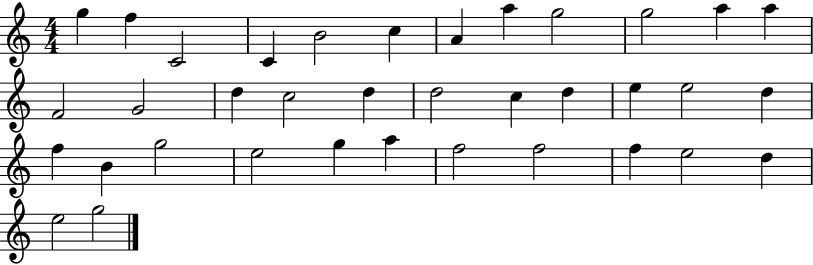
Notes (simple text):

G5/q F5/q C4/h C4/q B4/h C5/q A4/q A5/q G5/h G5/h A5/q A5/q F4/h G4/h D5/q C5/h D5/q D5/h C5/q D5/q E5/q E5/h D5/q F5/q B4/q G5/h E5/h G5/q A5/q F5/h F5/h F5/q E5/h D5/q E5/h G5/h